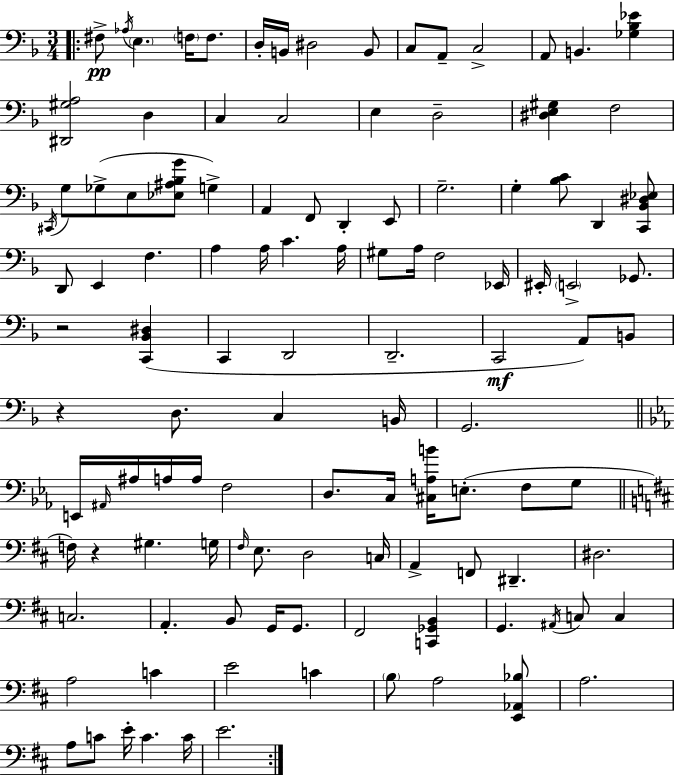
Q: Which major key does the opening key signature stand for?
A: F major